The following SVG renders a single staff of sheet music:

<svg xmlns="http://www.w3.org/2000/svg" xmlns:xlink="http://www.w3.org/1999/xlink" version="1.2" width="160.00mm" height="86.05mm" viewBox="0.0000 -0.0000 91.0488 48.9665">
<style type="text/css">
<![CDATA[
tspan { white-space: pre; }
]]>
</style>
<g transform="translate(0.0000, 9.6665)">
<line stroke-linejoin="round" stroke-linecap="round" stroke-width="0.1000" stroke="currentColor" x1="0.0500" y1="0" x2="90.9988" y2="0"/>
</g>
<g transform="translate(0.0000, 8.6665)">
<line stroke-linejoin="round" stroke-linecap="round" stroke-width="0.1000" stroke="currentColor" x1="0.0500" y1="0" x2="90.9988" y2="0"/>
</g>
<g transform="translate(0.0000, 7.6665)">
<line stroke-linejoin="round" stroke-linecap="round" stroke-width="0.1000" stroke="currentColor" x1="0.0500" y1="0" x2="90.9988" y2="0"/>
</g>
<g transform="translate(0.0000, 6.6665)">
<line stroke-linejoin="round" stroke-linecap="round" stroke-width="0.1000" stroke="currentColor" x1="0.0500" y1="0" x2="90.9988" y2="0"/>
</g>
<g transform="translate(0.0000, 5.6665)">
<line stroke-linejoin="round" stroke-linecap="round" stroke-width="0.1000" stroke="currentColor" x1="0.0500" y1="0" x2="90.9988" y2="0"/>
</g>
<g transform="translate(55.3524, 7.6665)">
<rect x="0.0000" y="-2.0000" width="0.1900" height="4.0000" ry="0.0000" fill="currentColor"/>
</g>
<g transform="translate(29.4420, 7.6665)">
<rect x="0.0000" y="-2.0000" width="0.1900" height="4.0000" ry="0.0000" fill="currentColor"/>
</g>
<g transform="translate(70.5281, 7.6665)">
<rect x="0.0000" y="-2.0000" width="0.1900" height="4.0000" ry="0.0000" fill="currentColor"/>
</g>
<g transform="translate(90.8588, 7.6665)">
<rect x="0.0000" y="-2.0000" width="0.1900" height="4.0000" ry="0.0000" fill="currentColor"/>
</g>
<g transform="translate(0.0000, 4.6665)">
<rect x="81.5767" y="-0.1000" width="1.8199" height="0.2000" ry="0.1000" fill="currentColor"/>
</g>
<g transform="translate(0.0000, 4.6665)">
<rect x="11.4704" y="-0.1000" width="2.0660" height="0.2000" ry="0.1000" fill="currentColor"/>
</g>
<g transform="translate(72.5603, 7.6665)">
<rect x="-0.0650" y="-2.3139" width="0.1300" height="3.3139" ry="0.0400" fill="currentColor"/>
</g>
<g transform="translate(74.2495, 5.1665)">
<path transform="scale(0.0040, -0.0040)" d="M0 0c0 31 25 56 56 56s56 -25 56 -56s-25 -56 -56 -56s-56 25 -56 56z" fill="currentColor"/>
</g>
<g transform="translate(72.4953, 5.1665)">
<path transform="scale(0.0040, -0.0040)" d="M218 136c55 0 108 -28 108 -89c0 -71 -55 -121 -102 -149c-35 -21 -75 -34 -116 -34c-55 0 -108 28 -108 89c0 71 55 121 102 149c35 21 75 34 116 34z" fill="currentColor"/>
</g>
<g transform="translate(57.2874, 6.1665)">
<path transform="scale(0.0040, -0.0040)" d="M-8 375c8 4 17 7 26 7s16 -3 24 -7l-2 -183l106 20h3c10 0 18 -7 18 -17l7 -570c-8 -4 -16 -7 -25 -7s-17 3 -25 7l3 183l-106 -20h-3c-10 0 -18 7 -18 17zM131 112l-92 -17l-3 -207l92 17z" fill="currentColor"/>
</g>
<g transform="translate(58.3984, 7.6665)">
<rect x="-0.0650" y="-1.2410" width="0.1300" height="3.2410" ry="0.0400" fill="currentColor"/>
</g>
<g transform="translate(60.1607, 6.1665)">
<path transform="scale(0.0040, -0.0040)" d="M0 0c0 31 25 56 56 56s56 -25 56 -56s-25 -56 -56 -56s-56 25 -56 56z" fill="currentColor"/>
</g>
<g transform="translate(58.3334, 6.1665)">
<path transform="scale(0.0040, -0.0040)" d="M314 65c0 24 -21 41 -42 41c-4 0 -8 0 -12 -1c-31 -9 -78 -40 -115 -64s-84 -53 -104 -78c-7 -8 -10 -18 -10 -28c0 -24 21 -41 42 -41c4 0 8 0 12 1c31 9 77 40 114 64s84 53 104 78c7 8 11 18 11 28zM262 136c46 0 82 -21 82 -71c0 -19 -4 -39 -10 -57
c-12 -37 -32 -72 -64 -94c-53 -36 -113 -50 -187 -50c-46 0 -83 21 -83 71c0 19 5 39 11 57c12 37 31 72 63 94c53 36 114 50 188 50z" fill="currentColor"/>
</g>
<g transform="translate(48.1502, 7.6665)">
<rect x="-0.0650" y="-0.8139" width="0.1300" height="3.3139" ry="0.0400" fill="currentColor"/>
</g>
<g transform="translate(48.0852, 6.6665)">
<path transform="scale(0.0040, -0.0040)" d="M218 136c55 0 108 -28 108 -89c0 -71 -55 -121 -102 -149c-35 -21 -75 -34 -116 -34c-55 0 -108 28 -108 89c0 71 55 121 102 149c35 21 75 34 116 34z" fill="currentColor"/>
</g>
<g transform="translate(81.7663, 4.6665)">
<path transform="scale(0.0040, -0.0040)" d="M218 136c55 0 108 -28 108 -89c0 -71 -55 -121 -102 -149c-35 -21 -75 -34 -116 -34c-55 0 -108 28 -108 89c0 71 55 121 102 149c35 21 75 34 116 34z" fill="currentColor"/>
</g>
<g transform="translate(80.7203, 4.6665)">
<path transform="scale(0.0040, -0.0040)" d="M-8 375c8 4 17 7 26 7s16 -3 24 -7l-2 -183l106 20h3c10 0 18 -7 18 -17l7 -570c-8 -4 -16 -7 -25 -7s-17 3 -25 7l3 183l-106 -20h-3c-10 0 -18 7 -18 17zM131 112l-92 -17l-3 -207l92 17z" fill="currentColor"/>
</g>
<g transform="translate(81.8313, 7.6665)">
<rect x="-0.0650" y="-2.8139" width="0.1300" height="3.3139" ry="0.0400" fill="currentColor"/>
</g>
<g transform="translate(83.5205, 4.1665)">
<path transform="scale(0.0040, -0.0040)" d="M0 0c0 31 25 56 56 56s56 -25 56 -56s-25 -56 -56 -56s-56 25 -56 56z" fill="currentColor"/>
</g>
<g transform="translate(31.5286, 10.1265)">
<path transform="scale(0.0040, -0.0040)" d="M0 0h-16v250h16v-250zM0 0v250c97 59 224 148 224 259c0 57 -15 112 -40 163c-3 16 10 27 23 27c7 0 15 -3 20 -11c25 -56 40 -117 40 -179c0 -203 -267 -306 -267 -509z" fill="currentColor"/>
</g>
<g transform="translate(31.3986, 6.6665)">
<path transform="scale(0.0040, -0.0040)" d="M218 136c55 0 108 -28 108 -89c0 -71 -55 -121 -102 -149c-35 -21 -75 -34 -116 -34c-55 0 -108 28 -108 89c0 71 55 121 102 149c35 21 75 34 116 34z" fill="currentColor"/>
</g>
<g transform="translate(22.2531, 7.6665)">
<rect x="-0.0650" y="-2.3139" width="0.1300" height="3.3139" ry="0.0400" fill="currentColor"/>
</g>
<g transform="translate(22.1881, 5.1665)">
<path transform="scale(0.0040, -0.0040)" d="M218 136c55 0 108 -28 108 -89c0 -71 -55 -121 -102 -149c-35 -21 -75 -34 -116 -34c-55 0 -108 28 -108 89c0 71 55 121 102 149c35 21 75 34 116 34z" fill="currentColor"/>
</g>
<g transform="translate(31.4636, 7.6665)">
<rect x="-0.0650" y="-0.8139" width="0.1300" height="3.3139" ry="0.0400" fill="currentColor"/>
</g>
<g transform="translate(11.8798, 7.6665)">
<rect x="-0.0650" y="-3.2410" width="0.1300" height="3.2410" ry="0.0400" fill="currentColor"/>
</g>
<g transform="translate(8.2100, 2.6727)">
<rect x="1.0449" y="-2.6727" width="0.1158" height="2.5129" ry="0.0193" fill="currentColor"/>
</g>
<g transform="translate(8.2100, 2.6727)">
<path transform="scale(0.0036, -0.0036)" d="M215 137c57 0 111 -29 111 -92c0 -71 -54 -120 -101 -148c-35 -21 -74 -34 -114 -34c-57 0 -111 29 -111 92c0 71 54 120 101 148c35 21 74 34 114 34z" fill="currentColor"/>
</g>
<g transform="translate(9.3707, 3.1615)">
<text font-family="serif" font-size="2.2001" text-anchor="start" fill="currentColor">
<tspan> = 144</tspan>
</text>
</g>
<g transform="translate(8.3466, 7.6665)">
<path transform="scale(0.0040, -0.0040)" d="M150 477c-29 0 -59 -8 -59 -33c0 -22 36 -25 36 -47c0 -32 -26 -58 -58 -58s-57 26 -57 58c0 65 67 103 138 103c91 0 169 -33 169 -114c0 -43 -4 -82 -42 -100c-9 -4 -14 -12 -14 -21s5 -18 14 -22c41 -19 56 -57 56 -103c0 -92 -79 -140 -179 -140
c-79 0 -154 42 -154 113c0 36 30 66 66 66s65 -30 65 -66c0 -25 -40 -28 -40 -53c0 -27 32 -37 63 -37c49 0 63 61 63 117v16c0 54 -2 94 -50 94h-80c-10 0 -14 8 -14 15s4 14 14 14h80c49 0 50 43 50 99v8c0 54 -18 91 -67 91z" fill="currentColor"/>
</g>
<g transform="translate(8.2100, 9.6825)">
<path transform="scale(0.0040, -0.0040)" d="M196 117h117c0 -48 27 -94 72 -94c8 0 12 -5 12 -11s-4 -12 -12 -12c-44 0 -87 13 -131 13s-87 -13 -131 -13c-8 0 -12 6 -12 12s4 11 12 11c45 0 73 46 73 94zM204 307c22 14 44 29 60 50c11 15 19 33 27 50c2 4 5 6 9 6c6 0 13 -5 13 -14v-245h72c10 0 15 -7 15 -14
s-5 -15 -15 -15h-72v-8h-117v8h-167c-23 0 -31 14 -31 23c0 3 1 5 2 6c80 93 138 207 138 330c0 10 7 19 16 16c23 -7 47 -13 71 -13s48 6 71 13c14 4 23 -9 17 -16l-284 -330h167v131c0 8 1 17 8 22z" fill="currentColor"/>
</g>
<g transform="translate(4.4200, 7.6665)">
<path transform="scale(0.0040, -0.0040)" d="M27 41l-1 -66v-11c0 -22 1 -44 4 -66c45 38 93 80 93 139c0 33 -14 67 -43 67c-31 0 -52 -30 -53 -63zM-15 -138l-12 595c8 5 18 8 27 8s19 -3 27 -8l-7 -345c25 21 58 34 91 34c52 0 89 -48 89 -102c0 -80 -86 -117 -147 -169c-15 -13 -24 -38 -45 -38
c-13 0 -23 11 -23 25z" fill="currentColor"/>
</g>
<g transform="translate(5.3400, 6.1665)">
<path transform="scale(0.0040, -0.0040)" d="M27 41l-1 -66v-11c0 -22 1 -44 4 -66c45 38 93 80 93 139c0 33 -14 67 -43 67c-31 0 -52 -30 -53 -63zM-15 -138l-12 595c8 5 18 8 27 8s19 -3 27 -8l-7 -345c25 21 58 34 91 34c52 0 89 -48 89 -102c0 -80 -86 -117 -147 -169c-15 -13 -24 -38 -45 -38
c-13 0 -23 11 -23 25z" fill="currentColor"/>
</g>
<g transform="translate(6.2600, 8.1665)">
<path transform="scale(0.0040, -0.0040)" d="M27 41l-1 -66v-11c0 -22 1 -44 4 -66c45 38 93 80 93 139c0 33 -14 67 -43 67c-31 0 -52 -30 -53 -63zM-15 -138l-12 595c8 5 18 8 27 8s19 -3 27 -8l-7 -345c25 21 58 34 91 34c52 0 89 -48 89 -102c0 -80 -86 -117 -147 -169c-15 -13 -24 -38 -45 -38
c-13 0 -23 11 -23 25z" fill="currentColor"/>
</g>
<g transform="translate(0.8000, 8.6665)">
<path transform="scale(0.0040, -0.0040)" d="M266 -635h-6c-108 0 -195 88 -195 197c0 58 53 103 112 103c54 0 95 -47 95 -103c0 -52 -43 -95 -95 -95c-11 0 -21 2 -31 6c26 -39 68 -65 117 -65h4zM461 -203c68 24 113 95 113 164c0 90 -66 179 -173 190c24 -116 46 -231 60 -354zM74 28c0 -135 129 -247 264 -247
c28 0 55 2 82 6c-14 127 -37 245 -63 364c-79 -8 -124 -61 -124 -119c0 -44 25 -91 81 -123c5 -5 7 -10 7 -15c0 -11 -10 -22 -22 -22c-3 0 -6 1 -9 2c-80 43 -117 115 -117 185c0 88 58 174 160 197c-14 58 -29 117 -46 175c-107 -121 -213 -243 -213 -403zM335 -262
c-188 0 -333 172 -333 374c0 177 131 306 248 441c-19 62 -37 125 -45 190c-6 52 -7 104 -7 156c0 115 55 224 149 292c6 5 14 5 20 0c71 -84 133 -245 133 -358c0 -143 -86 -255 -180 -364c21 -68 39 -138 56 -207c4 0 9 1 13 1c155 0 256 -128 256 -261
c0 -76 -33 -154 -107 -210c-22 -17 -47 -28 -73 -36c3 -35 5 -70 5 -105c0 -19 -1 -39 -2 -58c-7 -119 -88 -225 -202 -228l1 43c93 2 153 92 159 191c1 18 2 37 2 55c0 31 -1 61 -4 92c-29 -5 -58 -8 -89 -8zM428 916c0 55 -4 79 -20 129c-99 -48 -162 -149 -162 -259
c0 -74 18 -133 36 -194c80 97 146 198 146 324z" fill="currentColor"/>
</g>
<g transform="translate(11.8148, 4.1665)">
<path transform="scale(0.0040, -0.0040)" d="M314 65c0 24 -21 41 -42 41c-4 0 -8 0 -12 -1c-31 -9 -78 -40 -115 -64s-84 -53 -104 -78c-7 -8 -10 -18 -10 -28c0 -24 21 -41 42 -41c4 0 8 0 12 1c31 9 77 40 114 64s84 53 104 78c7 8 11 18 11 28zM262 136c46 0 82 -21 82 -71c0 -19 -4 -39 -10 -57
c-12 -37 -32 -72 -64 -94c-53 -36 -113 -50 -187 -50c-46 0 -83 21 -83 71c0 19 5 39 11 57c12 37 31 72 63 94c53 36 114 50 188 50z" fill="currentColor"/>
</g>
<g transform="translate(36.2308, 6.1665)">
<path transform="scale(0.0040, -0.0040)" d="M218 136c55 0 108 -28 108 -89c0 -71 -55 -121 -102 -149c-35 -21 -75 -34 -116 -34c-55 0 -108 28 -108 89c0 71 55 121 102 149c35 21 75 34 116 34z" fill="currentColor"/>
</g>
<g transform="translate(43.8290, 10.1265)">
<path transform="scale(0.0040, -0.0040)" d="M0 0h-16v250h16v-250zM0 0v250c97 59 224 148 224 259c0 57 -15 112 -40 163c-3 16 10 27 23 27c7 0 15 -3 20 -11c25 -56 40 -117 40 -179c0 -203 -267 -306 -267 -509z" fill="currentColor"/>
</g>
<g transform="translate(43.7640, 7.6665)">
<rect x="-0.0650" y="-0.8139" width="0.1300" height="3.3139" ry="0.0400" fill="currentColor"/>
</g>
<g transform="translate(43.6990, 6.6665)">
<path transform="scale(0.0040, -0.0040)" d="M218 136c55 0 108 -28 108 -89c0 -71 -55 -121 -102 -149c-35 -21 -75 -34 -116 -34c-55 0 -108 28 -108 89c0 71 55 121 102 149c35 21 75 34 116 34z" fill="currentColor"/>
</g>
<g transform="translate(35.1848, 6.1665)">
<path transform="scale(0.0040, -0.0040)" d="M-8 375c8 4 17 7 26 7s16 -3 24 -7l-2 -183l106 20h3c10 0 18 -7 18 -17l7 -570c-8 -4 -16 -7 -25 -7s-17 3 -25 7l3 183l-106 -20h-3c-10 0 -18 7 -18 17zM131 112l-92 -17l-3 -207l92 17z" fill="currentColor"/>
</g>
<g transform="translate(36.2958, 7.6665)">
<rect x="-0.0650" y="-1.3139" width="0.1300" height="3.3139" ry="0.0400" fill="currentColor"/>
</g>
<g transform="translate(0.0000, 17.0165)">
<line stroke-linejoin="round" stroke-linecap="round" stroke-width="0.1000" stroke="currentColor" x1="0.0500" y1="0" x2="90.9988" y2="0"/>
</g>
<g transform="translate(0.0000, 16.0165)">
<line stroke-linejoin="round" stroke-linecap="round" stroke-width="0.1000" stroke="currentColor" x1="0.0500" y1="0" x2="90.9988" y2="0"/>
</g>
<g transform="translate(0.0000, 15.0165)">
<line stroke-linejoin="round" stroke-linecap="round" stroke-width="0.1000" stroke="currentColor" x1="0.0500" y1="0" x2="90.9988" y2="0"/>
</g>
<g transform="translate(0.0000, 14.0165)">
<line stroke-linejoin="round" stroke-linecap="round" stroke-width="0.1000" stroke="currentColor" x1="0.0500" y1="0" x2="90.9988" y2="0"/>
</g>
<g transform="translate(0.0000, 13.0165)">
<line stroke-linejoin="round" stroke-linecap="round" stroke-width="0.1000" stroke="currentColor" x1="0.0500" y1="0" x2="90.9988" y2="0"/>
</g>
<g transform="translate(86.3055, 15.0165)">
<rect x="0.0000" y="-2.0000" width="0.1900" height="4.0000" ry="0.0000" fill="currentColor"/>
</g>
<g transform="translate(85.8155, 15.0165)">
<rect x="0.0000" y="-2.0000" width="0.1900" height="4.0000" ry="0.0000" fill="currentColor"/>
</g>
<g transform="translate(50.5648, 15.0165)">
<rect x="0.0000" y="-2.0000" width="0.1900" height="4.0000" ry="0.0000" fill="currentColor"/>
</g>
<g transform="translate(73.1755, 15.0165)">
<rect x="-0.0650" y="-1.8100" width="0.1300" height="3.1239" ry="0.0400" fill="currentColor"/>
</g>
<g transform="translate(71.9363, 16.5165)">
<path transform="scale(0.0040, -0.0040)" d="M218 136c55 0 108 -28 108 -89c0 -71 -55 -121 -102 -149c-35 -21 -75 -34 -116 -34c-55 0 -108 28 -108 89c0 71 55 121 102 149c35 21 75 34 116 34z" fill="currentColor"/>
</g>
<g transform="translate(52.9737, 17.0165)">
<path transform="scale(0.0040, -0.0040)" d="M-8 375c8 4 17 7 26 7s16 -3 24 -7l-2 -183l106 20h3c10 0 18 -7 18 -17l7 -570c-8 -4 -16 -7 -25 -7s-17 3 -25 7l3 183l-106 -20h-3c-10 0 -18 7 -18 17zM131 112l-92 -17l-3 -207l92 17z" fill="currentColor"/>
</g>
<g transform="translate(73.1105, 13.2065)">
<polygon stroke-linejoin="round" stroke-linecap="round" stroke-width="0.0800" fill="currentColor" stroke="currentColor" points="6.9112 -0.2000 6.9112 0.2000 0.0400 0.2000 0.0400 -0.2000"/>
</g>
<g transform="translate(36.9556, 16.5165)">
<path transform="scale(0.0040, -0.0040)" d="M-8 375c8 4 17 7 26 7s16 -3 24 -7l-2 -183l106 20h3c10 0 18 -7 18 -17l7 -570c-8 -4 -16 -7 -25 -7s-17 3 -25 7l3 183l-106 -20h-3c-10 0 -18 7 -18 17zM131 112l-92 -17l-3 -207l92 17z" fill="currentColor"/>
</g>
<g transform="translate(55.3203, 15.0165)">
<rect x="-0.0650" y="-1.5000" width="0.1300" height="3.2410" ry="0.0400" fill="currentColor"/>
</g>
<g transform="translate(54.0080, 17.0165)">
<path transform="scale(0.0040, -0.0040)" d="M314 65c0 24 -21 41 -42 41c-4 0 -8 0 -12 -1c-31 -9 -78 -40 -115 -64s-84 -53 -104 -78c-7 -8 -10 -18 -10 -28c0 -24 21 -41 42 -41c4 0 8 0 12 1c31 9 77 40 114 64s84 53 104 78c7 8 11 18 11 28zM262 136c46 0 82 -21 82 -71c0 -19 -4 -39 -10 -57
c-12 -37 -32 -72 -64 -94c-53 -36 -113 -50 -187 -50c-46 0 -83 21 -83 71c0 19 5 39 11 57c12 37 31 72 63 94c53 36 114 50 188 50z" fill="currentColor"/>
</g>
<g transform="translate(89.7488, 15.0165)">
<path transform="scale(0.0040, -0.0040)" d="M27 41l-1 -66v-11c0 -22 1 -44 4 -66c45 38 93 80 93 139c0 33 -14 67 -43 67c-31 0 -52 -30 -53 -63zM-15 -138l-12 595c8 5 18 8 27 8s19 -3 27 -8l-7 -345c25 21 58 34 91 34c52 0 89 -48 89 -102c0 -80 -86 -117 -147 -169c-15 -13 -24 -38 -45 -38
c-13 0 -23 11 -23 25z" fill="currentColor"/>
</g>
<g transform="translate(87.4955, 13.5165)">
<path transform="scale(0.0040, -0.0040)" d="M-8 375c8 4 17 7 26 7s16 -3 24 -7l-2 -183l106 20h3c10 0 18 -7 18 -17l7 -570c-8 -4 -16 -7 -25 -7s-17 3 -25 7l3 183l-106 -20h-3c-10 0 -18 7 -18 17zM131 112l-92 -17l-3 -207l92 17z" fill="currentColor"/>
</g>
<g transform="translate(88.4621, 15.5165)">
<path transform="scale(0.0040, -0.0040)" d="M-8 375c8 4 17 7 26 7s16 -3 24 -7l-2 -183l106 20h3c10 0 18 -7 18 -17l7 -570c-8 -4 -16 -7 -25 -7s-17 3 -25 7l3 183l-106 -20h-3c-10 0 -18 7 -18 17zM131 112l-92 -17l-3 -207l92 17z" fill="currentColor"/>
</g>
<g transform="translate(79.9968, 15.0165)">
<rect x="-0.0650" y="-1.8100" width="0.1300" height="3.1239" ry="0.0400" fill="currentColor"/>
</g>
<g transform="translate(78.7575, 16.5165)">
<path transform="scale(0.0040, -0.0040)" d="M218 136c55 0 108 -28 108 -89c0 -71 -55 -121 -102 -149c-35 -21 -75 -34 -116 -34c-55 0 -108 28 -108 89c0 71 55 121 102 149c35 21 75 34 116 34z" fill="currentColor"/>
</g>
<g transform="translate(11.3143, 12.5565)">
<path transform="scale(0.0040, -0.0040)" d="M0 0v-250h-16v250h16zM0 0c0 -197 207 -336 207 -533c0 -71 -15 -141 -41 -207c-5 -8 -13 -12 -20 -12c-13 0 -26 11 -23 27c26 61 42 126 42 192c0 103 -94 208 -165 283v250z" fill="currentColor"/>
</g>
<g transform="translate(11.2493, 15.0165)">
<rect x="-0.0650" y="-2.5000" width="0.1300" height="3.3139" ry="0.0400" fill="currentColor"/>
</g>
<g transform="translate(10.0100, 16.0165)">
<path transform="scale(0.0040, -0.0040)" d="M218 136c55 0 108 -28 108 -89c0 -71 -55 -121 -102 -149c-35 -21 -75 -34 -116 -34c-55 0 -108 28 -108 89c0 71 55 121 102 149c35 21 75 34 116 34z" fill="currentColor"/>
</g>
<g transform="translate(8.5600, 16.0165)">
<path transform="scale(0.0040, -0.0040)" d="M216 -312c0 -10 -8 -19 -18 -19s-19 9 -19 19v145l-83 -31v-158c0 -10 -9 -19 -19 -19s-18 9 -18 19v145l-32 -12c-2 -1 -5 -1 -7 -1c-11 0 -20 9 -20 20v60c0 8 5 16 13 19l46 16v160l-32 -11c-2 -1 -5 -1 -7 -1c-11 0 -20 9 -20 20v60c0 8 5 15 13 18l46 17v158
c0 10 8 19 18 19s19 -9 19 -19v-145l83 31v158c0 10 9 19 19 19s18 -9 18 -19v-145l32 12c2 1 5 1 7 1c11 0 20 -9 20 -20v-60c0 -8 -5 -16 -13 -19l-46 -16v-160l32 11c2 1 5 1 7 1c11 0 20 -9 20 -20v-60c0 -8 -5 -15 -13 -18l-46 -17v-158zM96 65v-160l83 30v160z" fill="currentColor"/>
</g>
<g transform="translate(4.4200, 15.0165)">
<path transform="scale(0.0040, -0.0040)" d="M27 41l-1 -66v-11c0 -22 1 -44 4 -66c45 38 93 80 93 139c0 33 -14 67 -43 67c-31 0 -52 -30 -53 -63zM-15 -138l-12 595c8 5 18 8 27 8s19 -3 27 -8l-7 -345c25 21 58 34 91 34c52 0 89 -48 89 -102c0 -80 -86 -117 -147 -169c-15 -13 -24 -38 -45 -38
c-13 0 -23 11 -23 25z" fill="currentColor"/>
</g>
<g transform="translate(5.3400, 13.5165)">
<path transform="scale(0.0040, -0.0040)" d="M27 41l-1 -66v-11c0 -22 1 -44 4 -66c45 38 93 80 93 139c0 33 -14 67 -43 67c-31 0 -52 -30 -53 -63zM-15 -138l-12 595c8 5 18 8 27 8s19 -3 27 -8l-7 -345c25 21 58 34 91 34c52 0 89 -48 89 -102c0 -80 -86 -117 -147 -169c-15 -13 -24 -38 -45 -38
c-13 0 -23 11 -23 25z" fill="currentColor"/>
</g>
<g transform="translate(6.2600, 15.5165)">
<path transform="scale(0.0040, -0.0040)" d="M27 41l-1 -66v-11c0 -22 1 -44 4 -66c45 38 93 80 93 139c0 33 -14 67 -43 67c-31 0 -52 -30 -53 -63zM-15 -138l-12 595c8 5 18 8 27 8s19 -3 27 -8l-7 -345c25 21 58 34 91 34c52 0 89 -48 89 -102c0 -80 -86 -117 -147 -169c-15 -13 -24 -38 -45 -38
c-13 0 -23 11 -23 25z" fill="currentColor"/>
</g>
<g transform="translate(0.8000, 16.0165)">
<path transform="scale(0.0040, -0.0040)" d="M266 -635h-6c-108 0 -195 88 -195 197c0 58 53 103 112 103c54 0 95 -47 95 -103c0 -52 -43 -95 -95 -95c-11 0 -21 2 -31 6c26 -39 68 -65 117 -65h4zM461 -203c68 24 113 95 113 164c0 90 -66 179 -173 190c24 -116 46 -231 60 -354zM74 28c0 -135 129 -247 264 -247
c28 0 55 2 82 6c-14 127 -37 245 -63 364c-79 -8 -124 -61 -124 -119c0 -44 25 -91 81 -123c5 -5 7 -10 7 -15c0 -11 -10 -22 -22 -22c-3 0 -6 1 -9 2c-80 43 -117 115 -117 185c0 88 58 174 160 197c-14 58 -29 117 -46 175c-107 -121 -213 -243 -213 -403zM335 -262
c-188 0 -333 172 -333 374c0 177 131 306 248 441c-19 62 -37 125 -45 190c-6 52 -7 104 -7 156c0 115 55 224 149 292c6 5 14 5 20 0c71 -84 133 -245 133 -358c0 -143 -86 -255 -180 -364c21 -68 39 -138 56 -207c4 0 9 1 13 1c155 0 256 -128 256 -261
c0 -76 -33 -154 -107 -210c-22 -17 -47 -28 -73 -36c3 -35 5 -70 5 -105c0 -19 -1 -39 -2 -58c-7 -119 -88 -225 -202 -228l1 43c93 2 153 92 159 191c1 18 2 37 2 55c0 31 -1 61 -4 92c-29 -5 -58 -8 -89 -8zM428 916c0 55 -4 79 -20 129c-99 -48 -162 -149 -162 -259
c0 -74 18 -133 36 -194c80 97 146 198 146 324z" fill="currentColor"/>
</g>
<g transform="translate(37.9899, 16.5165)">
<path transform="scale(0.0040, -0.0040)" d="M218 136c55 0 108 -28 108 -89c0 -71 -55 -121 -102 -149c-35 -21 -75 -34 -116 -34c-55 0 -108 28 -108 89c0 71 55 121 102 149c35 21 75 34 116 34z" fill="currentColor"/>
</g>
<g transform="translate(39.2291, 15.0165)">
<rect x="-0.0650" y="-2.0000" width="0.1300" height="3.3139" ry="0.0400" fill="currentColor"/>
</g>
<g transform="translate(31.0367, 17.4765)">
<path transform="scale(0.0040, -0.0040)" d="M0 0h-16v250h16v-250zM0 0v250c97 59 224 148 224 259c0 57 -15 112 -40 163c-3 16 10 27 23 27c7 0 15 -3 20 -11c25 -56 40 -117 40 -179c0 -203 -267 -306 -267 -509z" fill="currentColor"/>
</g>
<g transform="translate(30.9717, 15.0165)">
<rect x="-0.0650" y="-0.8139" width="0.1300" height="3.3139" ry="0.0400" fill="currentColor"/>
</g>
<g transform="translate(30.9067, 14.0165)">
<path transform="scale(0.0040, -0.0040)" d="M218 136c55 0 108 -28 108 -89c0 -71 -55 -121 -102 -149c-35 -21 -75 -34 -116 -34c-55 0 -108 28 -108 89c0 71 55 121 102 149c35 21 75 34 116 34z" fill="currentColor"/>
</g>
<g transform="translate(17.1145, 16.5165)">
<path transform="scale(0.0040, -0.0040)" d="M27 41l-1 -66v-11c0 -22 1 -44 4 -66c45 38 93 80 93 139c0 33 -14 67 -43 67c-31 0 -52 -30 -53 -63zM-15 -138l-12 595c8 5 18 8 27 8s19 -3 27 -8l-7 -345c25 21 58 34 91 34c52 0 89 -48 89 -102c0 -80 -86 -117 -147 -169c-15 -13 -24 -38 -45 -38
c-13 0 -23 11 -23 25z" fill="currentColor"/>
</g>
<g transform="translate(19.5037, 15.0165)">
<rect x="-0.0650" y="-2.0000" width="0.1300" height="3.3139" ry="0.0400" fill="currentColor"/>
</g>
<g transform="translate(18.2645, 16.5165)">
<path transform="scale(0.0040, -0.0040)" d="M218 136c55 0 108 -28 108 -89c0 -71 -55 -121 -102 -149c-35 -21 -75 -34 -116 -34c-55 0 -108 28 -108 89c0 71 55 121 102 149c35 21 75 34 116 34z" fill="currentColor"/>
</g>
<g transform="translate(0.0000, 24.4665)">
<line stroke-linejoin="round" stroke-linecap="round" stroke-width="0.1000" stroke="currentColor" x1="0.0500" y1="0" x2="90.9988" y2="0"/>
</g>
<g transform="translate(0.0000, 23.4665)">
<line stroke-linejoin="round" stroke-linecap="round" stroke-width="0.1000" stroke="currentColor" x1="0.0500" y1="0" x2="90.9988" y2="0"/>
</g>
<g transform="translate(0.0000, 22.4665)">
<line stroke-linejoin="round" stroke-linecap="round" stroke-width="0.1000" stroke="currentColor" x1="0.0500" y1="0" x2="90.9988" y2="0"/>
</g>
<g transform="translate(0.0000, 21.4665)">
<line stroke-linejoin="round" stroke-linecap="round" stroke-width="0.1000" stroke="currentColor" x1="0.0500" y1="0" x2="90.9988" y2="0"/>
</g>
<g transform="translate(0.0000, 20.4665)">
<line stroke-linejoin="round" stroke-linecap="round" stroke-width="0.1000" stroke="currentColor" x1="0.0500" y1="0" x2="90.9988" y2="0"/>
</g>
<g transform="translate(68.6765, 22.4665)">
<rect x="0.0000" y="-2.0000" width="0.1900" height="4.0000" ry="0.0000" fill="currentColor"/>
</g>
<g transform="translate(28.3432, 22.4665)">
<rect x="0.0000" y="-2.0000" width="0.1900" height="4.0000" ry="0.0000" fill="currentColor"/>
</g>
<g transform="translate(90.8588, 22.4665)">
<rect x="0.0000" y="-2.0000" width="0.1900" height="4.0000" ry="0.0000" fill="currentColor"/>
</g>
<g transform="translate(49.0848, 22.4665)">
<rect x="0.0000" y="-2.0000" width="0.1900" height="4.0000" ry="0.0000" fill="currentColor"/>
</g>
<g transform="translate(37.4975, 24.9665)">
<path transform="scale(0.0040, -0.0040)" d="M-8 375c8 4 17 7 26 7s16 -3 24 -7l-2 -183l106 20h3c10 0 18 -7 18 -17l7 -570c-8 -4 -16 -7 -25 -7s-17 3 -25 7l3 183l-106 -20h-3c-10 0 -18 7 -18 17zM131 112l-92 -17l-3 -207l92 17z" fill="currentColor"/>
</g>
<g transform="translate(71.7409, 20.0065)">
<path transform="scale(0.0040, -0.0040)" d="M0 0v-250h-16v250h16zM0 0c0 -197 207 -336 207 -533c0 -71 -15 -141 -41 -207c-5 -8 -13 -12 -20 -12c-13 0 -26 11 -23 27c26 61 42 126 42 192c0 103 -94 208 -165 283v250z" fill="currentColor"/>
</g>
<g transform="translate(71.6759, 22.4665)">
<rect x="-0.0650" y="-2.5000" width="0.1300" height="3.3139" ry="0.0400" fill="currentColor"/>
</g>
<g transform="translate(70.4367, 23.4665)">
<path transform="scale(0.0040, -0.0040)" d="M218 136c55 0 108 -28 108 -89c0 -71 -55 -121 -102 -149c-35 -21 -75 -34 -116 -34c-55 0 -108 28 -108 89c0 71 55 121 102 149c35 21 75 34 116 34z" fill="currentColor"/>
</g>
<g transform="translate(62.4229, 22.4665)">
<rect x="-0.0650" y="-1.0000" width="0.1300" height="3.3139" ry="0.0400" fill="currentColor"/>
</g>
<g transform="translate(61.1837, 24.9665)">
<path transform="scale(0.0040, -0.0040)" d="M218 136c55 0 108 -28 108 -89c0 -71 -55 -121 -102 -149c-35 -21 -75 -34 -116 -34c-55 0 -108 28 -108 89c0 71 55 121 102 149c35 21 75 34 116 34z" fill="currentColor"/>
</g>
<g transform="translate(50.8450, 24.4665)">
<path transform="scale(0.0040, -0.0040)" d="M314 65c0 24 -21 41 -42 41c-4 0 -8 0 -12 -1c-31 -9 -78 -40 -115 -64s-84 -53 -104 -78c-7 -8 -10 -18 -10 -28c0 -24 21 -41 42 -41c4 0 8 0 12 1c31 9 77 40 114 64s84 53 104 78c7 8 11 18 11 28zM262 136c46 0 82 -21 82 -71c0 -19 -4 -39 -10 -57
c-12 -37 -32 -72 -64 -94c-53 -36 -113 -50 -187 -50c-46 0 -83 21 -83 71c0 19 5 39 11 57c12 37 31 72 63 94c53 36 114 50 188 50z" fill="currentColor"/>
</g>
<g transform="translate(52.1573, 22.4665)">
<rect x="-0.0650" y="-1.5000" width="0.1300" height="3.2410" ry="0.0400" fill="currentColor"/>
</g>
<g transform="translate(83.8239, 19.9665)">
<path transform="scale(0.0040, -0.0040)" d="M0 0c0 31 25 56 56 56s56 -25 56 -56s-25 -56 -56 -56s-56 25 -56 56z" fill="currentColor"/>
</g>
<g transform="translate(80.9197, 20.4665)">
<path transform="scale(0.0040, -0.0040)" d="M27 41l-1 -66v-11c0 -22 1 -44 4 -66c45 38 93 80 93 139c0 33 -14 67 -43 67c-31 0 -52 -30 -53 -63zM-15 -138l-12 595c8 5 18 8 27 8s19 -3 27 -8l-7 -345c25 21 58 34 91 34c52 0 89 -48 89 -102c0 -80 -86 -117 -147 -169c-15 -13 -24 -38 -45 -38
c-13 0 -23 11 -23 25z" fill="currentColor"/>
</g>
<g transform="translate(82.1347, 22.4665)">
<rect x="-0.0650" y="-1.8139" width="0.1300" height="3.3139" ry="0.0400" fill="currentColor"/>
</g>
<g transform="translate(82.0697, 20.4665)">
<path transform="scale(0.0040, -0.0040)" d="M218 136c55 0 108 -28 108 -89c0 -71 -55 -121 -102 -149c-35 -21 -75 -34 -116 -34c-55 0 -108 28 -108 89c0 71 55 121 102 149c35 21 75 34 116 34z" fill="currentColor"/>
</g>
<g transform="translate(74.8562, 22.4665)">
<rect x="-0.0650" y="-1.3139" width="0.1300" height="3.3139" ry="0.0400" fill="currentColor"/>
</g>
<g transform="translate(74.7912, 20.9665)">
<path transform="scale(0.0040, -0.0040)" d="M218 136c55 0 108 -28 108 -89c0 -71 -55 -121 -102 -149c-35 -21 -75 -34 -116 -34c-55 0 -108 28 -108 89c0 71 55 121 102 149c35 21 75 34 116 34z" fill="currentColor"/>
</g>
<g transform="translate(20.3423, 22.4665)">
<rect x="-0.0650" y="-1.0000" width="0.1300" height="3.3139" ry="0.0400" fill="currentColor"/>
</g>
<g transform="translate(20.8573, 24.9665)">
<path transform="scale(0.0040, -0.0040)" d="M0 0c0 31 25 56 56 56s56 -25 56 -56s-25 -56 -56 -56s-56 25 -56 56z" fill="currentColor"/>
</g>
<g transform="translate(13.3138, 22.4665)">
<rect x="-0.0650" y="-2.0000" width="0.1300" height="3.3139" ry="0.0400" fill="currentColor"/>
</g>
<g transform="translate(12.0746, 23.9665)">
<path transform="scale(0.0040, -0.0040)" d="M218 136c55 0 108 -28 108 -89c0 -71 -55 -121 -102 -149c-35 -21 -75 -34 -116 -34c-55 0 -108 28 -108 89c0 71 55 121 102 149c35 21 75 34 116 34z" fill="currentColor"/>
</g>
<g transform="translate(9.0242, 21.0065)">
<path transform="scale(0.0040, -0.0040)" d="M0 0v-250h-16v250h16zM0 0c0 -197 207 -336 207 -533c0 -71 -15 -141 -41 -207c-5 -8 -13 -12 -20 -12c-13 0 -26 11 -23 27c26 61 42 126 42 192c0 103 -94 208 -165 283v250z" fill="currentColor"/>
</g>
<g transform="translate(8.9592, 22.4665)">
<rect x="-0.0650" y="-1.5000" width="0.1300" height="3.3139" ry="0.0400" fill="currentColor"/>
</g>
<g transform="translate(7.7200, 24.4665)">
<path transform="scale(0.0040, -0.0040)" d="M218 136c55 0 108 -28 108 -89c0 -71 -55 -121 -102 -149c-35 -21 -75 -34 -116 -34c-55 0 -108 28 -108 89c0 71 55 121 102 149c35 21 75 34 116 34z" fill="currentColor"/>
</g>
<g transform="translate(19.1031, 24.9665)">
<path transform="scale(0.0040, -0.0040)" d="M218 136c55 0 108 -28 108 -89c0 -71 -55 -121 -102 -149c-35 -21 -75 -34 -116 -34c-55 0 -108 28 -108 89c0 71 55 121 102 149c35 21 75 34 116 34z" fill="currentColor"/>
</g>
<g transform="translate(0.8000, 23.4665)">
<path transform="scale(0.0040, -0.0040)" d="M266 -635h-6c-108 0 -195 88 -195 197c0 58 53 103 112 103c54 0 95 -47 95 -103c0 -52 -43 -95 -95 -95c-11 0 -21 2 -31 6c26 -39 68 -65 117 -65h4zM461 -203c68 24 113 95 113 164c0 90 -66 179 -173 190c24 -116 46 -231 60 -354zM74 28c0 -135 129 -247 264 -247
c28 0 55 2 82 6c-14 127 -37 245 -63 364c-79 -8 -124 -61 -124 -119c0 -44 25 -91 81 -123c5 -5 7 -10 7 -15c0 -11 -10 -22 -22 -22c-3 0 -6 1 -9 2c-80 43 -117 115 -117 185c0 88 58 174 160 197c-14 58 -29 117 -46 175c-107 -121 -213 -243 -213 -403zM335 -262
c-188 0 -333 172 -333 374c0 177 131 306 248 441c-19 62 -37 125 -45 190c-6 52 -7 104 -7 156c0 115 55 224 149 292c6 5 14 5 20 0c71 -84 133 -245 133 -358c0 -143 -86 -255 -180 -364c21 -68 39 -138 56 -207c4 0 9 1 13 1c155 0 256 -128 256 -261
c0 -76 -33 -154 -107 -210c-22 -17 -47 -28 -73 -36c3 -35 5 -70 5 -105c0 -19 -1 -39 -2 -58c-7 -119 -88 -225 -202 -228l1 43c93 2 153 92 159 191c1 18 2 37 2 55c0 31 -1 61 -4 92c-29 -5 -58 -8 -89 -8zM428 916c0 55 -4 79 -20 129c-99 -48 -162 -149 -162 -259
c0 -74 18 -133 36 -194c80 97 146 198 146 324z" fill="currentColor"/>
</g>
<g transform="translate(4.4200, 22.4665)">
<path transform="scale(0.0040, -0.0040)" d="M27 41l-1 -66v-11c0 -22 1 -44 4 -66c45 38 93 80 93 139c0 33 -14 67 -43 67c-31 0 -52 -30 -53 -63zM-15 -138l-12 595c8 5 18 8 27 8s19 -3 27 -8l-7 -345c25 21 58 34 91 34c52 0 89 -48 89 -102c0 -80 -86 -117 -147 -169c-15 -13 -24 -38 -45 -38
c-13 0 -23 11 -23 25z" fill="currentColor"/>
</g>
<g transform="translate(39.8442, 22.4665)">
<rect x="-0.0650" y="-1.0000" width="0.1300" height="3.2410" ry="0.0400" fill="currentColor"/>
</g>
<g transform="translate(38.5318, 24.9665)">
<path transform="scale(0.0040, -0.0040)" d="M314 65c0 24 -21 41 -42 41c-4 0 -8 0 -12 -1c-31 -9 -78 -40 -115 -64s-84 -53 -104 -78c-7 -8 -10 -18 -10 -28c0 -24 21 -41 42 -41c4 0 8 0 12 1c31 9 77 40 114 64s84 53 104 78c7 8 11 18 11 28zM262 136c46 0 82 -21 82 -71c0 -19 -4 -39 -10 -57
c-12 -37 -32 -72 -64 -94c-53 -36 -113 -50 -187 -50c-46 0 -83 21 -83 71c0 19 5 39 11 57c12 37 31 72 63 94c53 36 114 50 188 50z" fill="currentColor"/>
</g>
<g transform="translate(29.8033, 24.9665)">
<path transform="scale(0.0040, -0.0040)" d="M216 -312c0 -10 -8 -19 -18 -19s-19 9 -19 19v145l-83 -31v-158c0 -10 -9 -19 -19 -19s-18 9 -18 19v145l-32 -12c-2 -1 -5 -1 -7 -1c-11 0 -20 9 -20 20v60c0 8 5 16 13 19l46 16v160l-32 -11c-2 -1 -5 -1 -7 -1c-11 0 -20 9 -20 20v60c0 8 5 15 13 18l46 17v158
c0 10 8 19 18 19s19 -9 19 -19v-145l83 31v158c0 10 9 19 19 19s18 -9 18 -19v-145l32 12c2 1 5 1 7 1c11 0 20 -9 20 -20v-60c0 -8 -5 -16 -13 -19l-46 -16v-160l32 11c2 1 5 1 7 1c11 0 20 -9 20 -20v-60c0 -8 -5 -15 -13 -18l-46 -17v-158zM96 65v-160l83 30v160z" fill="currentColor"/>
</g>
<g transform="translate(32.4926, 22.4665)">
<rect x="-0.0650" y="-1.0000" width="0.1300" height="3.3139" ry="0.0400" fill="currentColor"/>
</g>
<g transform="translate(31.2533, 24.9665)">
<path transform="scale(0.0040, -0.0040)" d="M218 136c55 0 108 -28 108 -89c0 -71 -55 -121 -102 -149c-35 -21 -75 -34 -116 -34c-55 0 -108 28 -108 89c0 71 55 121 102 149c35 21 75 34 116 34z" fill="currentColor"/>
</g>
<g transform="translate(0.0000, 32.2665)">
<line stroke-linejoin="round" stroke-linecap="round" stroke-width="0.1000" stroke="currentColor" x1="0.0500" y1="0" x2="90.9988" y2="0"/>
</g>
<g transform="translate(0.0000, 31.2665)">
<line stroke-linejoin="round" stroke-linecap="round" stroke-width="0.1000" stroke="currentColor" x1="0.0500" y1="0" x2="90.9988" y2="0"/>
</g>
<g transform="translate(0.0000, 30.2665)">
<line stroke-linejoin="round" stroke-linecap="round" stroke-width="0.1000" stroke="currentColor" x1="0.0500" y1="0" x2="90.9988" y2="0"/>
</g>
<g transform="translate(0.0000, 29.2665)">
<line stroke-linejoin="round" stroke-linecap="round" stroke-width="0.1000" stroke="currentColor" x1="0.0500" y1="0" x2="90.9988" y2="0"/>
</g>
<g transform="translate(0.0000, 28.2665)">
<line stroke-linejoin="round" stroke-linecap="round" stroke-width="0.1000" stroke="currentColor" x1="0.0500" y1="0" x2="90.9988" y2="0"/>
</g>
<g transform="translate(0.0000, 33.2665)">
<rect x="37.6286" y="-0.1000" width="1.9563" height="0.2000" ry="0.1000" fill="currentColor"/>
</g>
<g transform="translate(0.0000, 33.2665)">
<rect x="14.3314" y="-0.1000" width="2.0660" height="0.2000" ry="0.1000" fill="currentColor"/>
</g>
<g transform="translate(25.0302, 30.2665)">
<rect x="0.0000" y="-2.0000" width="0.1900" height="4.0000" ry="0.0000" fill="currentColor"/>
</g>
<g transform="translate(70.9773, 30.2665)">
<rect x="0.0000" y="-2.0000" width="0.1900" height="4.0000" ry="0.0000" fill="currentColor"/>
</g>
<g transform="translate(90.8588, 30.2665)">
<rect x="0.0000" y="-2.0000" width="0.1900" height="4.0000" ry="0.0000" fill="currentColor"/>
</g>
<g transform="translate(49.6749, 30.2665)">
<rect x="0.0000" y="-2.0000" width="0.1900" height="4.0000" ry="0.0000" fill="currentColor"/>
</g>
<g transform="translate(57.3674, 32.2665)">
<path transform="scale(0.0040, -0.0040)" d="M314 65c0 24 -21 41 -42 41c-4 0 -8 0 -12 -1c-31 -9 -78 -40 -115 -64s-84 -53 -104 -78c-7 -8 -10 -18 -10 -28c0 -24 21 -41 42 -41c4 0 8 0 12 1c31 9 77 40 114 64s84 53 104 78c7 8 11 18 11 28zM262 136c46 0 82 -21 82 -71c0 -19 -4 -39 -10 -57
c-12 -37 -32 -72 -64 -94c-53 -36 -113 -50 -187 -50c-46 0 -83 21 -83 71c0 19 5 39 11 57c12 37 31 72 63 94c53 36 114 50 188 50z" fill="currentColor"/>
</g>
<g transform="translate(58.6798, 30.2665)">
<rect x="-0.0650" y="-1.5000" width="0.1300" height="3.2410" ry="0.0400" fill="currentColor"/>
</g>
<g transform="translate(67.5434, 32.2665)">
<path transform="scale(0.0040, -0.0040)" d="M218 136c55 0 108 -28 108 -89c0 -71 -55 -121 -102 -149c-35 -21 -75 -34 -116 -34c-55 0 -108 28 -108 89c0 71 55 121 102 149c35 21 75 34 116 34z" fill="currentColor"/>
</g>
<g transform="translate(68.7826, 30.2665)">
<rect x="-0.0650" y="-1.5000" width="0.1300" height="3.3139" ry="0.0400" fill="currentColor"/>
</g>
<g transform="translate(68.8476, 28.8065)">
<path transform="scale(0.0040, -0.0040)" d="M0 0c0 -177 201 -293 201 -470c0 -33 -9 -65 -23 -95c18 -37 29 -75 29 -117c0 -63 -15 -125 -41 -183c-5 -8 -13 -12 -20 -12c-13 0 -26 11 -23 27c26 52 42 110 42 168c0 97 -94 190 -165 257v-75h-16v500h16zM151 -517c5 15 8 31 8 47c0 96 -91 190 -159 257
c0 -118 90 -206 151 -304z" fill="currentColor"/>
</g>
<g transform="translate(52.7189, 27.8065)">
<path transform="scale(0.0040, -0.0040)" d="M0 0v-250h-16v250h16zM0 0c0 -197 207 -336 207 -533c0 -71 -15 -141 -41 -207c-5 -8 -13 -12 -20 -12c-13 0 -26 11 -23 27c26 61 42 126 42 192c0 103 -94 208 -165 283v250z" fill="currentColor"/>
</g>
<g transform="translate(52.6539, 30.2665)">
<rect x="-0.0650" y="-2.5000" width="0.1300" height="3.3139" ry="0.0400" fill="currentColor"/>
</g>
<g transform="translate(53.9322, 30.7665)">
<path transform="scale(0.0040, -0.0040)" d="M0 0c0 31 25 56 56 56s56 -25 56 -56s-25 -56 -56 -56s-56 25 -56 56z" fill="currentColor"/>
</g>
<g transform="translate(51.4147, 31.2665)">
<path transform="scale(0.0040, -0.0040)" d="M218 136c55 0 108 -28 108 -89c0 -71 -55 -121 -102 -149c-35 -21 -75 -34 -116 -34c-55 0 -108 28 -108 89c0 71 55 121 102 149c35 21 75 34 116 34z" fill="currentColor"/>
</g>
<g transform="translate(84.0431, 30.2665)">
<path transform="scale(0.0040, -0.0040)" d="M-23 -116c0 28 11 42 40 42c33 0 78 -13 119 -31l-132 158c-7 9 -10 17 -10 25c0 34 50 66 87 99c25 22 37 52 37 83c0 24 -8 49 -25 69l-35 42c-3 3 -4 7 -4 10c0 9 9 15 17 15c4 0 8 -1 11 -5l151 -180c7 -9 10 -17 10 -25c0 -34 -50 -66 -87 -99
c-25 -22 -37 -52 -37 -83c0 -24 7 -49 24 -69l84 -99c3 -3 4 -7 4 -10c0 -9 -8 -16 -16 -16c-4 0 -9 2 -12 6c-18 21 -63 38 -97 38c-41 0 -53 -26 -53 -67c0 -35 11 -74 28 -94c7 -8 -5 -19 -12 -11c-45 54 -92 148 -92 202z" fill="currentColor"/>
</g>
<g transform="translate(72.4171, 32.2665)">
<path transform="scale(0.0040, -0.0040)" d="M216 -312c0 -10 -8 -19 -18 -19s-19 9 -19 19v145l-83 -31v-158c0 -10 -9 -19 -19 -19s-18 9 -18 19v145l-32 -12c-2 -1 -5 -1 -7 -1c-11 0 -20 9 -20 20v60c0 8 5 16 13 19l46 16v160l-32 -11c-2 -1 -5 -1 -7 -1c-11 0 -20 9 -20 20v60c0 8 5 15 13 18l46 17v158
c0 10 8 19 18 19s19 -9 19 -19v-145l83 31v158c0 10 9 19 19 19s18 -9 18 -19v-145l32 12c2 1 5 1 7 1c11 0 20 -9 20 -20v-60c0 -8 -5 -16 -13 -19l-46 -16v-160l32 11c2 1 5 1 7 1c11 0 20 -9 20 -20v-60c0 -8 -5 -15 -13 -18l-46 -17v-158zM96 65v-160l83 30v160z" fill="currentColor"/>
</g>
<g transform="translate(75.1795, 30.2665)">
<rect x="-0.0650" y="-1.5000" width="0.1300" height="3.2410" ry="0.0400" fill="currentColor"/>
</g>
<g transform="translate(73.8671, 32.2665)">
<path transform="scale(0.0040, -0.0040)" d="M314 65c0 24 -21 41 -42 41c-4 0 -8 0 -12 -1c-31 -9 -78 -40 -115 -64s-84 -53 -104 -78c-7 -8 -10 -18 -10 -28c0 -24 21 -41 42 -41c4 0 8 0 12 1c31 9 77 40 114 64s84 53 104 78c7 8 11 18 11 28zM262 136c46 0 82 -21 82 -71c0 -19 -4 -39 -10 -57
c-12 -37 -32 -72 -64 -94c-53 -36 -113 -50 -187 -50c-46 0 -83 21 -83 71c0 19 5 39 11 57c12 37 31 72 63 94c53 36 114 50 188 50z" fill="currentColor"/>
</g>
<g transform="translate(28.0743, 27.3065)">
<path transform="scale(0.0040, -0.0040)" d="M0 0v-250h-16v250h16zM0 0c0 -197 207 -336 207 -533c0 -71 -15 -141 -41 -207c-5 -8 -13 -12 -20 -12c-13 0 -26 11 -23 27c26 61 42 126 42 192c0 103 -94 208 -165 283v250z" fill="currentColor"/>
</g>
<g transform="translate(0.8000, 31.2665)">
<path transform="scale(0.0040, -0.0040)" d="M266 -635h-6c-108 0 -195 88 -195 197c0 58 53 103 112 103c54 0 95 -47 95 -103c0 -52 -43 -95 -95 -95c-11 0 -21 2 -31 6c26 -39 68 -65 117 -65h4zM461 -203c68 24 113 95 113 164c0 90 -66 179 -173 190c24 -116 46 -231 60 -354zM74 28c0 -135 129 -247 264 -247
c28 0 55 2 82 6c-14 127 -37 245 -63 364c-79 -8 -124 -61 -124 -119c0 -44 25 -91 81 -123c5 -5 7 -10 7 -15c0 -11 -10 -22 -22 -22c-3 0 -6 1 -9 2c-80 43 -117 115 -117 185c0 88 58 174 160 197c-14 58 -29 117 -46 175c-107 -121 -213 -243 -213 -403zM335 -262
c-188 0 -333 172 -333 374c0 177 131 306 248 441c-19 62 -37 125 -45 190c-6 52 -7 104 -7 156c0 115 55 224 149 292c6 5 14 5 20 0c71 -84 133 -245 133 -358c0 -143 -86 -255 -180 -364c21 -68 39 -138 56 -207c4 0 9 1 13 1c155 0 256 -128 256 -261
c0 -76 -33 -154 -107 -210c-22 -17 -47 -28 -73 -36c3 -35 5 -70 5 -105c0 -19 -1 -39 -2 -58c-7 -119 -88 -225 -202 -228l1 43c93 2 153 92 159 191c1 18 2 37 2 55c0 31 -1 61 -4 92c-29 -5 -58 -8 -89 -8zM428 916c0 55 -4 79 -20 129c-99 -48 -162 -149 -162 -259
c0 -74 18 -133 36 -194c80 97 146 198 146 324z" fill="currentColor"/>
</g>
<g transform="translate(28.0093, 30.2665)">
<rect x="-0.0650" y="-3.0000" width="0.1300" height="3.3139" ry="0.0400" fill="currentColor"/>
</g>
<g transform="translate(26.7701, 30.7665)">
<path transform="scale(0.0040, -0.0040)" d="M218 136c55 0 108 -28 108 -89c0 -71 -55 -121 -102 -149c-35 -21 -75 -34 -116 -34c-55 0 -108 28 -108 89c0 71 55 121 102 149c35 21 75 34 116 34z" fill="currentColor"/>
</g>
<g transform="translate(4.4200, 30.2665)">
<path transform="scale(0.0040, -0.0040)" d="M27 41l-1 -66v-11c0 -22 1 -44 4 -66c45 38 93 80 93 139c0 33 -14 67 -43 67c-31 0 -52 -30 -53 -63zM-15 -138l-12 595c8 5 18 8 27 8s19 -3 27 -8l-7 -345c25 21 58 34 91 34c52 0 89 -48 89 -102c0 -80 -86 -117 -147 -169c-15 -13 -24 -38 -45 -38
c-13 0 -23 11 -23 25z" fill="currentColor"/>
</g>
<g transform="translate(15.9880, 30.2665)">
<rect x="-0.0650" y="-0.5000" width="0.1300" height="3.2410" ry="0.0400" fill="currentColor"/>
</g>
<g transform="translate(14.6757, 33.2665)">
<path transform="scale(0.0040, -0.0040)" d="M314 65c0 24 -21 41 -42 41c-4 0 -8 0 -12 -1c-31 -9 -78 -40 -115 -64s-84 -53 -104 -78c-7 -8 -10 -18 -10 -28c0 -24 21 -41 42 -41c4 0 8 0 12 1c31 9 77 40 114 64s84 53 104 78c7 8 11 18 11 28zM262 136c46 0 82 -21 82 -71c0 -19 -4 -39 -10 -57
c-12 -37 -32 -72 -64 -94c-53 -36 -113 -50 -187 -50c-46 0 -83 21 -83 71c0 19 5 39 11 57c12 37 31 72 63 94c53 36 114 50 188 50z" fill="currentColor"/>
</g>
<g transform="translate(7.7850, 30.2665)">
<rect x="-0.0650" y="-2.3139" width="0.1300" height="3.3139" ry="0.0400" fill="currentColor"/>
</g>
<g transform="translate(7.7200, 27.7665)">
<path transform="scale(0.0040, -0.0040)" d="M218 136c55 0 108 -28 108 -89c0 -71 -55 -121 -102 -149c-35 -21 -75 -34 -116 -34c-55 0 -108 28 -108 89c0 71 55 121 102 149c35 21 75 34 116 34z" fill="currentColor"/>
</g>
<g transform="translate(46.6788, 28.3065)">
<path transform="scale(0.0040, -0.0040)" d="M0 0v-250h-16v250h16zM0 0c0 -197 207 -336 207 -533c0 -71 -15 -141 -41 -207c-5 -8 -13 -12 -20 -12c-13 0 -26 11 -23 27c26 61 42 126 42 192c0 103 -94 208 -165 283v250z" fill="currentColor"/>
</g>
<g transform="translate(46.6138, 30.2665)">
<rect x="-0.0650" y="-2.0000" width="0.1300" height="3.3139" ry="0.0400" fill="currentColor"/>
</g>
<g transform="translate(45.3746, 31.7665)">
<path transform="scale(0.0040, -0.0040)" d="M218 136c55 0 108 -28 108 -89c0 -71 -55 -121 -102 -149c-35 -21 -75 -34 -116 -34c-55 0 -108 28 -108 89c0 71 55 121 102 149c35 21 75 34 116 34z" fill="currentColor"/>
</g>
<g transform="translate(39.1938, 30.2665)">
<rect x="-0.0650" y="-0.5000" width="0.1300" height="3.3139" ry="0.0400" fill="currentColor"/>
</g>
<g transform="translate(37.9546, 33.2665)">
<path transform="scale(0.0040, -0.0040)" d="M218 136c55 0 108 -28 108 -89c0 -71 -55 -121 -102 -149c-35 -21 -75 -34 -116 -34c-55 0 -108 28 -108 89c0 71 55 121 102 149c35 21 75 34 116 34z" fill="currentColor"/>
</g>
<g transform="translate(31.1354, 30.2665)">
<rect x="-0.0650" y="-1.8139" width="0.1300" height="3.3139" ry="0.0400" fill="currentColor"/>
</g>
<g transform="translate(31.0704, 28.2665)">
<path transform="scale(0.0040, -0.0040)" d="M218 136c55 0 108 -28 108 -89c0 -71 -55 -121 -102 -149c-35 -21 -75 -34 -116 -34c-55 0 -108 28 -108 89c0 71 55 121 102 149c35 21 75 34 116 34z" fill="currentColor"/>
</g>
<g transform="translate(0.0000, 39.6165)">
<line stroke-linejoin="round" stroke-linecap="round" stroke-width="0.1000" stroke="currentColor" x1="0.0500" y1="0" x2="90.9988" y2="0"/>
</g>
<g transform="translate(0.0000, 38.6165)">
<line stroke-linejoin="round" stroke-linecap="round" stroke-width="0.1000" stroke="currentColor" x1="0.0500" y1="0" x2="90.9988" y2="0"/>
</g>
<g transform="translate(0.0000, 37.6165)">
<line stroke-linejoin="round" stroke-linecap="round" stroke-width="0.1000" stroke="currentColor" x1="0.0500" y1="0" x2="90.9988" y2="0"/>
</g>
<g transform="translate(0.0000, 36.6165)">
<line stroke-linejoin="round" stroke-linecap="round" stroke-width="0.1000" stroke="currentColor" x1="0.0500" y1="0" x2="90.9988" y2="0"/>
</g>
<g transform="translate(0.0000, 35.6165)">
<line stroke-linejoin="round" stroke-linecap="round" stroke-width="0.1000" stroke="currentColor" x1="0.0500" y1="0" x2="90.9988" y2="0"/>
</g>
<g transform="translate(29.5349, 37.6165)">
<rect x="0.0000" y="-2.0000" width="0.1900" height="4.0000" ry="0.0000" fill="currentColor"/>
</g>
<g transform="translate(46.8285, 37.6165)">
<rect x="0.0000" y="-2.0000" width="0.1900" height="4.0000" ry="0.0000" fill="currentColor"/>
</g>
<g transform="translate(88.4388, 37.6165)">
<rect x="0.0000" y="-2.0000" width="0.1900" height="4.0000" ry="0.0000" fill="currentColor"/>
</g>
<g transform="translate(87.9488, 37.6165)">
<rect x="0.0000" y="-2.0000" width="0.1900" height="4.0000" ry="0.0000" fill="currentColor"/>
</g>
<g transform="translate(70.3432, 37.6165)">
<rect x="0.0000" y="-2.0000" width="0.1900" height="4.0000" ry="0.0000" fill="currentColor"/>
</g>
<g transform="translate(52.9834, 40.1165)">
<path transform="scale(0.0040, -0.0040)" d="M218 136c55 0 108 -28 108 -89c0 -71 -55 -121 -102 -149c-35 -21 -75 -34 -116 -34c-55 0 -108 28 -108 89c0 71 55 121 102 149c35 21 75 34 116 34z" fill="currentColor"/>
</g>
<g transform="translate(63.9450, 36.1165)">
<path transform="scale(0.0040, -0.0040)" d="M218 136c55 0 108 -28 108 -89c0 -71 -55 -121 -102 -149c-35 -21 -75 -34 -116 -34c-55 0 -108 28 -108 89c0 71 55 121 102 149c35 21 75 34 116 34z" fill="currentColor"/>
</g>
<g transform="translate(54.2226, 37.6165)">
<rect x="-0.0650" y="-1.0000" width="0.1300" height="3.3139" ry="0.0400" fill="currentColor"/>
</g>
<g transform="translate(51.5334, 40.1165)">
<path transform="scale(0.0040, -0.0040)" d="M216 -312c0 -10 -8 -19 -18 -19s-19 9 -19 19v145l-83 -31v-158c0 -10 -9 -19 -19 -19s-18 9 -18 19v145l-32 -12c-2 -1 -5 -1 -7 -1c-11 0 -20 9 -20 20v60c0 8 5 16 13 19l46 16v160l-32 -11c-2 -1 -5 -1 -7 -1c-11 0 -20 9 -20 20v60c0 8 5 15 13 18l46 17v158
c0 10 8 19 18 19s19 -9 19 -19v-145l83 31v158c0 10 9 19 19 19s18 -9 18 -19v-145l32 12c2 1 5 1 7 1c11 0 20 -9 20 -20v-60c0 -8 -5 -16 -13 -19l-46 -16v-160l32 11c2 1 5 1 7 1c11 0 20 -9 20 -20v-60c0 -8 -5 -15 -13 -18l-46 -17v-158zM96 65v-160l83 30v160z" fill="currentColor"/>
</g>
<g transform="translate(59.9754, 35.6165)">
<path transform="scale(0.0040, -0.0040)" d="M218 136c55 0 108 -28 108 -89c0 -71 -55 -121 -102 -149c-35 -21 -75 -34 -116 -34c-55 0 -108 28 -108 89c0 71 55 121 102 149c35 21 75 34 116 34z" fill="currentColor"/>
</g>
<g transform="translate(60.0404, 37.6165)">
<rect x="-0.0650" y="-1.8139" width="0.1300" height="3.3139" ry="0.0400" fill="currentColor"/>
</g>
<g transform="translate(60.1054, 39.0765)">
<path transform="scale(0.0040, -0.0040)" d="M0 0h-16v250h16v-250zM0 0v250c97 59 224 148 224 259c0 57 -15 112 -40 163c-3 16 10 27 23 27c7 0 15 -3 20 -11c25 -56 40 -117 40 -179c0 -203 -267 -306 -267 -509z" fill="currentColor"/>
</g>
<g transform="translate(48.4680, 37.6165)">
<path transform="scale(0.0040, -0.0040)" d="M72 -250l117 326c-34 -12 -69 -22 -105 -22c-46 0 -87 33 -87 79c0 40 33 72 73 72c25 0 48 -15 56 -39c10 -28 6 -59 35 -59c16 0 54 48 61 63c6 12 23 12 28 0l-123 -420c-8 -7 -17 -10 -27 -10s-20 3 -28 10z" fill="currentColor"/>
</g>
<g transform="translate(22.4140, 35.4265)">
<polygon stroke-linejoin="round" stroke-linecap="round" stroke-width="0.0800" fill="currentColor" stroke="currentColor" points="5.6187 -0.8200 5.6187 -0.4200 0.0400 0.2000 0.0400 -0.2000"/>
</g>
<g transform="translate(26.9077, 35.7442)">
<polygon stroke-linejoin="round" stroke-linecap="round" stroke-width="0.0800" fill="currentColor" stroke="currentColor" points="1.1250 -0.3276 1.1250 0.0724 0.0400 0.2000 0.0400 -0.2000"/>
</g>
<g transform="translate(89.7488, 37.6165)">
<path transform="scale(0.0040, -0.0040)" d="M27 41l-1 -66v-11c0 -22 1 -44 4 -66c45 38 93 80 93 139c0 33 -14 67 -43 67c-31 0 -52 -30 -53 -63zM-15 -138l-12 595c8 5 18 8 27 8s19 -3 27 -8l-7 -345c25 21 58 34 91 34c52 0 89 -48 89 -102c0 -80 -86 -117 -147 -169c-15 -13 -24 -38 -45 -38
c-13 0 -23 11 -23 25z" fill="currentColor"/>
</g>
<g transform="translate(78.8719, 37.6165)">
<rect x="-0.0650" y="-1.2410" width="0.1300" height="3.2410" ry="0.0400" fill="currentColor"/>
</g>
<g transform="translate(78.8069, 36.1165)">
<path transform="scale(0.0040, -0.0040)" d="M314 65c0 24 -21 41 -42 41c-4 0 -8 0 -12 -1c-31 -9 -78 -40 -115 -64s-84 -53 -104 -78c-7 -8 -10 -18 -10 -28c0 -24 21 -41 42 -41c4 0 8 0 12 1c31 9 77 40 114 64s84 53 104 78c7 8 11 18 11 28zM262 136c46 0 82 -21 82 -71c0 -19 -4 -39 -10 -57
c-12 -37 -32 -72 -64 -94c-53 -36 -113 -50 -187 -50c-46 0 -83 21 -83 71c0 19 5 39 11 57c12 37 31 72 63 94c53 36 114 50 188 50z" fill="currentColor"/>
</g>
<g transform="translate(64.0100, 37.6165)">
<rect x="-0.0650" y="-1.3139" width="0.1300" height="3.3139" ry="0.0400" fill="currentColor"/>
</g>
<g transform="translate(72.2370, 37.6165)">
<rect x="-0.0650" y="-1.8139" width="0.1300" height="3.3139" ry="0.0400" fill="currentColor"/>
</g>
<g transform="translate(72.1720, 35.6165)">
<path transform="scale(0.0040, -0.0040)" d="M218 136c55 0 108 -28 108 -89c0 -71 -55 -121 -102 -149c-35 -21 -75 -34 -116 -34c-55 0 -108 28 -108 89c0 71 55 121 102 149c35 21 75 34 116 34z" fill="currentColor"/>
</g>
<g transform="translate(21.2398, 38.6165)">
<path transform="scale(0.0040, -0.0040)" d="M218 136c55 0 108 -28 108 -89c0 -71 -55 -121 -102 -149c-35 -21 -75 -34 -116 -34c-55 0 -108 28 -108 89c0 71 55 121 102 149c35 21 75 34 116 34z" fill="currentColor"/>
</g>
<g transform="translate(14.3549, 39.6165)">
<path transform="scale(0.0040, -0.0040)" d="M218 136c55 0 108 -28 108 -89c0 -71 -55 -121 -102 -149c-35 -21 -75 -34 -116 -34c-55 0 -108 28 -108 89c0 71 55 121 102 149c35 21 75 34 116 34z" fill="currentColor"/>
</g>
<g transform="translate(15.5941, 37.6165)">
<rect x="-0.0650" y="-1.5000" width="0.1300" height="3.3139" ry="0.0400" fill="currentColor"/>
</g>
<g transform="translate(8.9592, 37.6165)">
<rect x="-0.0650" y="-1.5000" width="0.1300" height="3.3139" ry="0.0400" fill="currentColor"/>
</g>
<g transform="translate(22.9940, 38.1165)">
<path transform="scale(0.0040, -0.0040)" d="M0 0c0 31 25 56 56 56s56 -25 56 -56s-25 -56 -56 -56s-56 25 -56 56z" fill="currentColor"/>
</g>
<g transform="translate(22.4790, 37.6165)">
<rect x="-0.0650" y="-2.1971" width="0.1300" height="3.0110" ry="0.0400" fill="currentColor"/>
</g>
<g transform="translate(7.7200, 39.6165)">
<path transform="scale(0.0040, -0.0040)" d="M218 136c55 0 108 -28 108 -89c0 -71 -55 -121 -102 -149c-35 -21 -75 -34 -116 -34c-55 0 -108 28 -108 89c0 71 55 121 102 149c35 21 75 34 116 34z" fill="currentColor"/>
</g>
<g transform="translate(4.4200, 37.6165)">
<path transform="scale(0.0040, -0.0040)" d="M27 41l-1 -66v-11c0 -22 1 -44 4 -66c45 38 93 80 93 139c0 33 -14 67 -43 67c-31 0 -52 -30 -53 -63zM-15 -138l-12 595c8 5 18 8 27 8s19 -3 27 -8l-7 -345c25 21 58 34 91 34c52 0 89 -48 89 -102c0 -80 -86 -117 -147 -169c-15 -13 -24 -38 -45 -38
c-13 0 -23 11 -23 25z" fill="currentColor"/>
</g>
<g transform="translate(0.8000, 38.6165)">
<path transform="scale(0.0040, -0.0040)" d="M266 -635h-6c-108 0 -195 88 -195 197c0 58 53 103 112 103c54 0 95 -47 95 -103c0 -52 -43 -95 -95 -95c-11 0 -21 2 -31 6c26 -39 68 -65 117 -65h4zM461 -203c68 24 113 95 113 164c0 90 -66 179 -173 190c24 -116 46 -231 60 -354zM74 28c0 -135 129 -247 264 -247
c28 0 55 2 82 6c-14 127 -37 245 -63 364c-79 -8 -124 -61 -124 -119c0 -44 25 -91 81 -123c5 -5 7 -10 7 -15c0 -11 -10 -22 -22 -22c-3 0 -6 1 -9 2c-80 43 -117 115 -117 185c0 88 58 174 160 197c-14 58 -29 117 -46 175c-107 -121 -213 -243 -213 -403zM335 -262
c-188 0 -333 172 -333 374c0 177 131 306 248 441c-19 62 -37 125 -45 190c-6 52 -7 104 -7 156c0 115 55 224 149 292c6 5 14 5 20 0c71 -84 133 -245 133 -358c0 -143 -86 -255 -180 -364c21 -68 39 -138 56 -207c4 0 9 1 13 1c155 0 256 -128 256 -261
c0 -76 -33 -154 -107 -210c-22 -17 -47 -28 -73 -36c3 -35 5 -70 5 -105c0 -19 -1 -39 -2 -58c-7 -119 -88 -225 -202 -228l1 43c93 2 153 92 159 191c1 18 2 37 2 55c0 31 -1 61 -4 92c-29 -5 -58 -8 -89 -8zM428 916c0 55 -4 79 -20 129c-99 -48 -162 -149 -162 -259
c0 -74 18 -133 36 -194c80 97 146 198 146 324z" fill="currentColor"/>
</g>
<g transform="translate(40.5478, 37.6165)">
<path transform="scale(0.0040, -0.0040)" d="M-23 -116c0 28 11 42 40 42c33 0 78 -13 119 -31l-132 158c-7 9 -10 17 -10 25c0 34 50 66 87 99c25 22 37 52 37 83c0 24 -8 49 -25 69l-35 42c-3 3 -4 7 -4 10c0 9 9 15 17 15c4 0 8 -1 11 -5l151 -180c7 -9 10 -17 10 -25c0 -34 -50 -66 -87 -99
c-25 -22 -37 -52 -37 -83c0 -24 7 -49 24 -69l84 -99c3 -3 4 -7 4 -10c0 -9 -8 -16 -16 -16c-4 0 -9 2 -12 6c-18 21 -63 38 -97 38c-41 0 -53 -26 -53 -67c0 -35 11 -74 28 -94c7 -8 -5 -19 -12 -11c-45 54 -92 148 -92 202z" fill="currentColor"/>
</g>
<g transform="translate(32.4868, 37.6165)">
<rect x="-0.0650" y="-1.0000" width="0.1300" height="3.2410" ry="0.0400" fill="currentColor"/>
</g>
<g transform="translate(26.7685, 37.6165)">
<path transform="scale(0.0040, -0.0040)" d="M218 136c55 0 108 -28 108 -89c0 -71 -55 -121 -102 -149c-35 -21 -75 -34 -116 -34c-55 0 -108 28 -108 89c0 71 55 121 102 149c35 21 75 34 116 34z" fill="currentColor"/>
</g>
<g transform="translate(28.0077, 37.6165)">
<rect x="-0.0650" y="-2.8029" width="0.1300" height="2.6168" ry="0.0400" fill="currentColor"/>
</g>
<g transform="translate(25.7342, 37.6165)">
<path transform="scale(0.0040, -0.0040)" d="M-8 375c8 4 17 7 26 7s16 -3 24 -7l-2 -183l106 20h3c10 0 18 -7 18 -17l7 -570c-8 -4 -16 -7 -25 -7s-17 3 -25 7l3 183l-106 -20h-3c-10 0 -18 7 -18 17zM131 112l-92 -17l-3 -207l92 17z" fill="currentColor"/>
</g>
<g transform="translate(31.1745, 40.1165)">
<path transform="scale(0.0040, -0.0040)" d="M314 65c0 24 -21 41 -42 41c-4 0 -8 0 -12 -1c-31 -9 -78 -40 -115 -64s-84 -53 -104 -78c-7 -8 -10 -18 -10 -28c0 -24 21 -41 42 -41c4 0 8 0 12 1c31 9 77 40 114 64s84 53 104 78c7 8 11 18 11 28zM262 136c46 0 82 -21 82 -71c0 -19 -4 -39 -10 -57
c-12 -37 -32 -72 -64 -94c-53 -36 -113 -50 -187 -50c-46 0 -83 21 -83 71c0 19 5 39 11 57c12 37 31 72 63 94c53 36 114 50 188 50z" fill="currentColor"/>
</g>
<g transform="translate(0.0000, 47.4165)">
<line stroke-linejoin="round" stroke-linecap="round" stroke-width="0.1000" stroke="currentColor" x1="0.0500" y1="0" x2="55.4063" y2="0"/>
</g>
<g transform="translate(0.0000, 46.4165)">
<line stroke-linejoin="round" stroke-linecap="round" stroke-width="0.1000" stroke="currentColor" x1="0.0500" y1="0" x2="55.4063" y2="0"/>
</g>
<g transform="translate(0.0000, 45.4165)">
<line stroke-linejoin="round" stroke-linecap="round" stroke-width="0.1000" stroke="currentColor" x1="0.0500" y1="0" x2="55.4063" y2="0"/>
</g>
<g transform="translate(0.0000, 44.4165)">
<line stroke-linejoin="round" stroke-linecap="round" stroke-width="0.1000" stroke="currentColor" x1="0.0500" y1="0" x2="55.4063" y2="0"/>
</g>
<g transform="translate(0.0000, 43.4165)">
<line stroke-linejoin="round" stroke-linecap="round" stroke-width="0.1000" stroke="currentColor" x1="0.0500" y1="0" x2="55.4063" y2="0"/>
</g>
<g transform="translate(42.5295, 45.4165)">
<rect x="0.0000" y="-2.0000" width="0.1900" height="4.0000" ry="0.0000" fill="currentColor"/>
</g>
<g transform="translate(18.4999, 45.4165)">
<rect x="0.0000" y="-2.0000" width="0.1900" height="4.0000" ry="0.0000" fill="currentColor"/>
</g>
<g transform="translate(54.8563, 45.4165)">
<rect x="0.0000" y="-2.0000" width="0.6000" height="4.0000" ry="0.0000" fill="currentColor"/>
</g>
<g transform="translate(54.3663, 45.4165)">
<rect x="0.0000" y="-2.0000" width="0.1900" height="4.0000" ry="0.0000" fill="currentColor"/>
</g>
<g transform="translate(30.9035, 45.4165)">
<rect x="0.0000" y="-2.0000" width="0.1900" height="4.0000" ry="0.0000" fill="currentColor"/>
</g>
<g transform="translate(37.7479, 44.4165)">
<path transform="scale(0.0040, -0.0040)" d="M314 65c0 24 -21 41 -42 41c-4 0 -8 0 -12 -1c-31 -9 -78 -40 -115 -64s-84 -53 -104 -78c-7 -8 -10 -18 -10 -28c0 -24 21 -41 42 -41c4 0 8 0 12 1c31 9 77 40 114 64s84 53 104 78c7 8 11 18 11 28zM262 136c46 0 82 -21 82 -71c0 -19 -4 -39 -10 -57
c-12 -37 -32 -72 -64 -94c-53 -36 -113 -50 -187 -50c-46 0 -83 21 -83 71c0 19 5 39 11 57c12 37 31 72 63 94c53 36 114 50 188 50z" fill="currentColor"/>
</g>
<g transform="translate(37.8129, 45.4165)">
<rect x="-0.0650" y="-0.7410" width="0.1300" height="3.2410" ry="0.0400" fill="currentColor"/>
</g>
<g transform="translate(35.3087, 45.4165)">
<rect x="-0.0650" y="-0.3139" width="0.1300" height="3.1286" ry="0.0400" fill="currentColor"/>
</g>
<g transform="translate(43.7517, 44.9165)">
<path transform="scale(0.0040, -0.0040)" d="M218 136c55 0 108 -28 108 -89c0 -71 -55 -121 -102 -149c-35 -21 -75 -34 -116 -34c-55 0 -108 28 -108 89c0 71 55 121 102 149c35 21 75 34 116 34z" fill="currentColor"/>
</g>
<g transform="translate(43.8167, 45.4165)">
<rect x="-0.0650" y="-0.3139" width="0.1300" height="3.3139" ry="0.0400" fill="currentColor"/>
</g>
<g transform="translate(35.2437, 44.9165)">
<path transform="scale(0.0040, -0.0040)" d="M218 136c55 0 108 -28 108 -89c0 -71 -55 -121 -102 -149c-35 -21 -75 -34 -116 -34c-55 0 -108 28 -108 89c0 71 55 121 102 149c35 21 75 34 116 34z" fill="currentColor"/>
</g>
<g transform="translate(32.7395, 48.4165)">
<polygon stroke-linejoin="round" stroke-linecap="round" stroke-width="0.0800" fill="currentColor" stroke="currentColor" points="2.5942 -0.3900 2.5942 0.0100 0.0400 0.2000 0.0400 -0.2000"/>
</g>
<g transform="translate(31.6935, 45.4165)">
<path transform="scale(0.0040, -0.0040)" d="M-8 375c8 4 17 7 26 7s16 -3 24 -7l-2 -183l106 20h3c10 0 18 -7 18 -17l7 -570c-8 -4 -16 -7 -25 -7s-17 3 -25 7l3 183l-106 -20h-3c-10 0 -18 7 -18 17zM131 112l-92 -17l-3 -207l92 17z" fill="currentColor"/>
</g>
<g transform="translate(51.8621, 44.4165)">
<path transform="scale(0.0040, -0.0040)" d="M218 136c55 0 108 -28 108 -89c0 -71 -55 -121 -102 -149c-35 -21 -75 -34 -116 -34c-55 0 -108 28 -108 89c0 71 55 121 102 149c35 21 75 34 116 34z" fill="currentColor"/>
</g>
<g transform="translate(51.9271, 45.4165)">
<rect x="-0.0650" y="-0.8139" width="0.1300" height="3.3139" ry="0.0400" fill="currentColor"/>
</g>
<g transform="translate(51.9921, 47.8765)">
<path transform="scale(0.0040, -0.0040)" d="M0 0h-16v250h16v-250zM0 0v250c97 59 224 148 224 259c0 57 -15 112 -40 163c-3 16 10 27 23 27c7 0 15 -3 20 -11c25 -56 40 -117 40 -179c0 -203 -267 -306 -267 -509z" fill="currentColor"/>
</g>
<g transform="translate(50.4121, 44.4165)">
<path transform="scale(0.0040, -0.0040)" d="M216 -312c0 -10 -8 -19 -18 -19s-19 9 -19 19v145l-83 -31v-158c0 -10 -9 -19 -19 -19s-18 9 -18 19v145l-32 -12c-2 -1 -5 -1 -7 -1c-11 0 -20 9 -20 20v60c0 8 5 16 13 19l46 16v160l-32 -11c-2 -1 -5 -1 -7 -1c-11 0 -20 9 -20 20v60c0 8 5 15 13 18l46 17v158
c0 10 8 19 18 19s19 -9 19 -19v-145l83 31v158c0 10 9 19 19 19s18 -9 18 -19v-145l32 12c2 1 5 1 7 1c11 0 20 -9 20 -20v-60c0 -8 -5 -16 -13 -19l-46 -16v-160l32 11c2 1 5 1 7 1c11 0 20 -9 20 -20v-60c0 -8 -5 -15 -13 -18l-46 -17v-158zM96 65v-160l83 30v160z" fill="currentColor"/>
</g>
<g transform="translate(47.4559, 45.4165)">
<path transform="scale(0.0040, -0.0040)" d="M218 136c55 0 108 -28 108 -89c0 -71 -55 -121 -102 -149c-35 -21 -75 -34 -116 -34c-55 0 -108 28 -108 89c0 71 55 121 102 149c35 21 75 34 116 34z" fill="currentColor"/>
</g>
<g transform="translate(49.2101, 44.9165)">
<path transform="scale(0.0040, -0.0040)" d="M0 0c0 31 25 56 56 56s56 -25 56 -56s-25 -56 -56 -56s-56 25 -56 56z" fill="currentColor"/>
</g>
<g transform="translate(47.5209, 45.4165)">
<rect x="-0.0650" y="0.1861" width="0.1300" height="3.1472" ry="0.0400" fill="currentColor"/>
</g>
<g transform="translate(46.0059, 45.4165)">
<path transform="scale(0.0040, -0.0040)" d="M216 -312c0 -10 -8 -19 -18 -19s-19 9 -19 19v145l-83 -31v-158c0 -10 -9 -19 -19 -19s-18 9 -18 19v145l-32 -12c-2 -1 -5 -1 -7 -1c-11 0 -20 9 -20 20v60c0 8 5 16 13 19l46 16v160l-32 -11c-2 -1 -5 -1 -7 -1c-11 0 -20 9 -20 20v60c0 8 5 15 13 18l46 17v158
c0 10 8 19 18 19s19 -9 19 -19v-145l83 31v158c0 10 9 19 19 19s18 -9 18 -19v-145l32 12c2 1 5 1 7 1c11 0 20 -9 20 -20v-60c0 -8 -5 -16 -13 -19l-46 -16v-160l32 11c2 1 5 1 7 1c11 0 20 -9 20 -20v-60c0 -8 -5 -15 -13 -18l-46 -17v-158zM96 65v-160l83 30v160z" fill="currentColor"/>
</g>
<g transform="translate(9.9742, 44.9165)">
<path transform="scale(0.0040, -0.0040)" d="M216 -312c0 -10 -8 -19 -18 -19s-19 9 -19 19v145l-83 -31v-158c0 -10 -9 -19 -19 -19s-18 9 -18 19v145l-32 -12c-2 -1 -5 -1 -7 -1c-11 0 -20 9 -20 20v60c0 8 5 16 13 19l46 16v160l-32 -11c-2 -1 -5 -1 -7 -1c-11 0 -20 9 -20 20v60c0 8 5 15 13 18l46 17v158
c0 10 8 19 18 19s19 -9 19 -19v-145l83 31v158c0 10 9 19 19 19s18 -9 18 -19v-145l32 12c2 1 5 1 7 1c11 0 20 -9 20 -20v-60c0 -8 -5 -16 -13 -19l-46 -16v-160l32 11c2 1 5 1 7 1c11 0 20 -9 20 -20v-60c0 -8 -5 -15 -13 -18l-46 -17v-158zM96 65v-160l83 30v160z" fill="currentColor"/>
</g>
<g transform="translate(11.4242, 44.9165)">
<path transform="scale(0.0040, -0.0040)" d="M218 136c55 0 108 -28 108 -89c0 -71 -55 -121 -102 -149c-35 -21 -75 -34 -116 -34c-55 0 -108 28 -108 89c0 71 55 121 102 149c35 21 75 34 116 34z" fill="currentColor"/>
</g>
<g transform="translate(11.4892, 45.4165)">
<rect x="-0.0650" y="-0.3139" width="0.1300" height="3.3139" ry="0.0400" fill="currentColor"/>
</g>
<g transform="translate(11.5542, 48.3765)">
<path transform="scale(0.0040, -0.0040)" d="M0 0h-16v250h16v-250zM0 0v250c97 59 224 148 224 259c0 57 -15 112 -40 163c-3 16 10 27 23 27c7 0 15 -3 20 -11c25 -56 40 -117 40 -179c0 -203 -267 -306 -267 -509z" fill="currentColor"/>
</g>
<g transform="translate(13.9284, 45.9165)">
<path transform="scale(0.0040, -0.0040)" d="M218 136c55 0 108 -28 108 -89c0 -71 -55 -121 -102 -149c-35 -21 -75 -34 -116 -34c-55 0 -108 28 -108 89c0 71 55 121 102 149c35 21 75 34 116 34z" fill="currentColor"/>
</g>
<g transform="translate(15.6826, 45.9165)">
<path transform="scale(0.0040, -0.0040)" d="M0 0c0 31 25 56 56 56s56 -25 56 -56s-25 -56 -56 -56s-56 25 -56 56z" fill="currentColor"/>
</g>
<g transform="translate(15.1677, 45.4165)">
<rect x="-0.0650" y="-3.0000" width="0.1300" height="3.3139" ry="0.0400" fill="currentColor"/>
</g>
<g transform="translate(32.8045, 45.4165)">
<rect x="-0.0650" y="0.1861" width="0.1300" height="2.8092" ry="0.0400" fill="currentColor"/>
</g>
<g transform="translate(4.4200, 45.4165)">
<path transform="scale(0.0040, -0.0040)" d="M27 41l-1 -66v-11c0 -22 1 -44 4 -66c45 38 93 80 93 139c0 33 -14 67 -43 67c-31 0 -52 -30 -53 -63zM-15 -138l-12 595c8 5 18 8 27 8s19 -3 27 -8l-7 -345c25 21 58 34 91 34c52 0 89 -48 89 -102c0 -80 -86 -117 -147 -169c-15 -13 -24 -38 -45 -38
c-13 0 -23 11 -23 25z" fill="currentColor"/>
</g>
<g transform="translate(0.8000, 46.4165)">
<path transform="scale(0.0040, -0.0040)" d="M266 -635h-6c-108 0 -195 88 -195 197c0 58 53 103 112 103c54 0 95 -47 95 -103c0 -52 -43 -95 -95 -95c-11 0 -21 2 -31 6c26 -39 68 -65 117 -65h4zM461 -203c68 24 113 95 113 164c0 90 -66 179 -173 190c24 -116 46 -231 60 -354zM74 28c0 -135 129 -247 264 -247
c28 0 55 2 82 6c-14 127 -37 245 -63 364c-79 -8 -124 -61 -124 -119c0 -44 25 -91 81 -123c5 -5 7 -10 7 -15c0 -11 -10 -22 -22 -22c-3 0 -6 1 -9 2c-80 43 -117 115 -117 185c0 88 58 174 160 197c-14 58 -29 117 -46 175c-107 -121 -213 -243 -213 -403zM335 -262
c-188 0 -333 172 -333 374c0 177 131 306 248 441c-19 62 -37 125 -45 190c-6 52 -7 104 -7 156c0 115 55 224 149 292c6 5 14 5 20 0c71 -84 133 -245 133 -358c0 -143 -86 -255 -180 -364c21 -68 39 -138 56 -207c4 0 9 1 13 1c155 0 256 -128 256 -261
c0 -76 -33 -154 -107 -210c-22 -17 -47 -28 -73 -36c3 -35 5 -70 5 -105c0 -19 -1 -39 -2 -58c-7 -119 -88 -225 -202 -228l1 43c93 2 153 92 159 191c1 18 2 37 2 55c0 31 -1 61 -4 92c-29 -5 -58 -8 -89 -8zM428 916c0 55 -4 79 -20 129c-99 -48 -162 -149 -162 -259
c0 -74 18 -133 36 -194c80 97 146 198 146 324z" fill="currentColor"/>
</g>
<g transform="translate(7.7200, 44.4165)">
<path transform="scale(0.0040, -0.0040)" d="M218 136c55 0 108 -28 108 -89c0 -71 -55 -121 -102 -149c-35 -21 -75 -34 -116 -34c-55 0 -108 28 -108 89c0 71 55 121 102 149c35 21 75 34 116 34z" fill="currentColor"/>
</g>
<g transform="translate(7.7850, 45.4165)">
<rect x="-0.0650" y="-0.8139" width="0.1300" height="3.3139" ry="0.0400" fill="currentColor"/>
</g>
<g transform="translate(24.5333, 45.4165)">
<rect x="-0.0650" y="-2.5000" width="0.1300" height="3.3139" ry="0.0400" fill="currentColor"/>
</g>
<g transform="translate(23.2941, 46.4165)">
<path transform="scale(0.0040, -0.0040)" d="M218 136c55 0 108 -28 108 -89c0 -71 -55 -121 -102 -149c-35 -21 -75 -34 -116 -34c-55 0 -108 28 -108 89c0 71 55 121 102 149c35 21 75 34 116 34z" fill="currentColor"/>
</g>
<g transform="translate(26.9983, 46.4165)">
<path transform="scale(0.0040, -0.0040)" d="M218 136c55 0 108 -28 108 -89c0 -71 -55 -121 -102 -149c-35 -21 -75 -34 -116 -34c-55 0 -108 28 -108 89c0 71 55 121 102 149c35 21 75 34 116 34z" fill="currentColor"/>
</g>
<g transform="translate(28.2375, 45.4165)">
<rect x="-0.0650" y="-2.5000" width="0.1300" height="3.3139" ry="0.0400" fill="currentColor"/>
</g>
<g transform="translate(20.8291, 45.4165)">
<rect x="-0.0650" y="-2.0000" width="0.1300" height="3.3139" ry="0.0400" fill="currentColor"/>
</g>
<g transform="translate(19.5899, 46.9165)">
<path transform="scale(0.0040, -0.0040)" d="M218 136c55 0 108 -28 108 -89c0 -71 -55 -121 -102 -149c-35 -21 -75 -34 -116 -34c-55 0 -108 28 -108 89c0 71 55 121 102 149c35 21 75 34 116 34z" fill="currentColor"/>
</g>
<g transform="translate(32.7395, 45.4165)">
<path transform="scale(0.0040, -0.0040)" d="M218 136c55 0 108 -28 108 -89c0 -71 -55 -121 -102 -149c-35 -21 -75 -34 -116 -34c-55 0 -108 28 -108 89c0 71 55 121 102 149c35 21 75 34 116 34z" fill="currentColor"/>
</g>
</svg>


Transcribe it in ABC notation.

X:1
T:
M:3/4
L:1/8
Q:1/4=144
K:Eb
b4 g2 | d =e2 d d2 | =e6 | g3 =a3 |
^G _F2 d =F2 | =E4 F F ||
K:Dm
E F2 D3 | ^D2 =D4 | E4 D2 | G e2 _f3 |
g2 C4 | A f2 C2 F | G3/2 E4 E/2 | ^E4 z2 |
E2 E2 G3/2 =B/2 | D4 z2 | z ^D2 f e2 | f2 e4 ||
K:Dm
d2 ^c A3 | F2 G2 G2 | =B c d4 | c2 ^B3 ^d |]